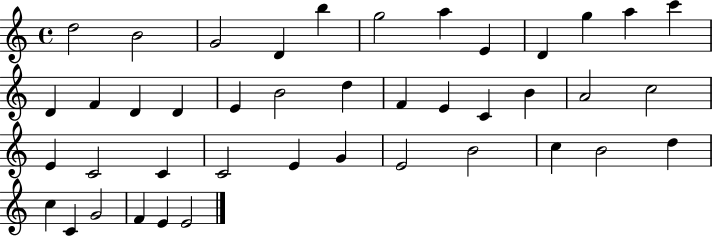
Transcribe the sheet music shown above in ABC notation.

X:1
T:
M:C
L:1/8
K:C
d4 B4 | G4 D2 b2 | g4 a2 E2 | D2 g2 a2 c'2 |
D2 F2 D2 D2 | E2 B4 d2 | F2 E2 C2 B2 | A4 c4 |
E2 C4 C2 | C4 E2 G2 | E4 B4 | c2 B4 d2 |
c2 C2 G4 | F2 E2 E4 |]